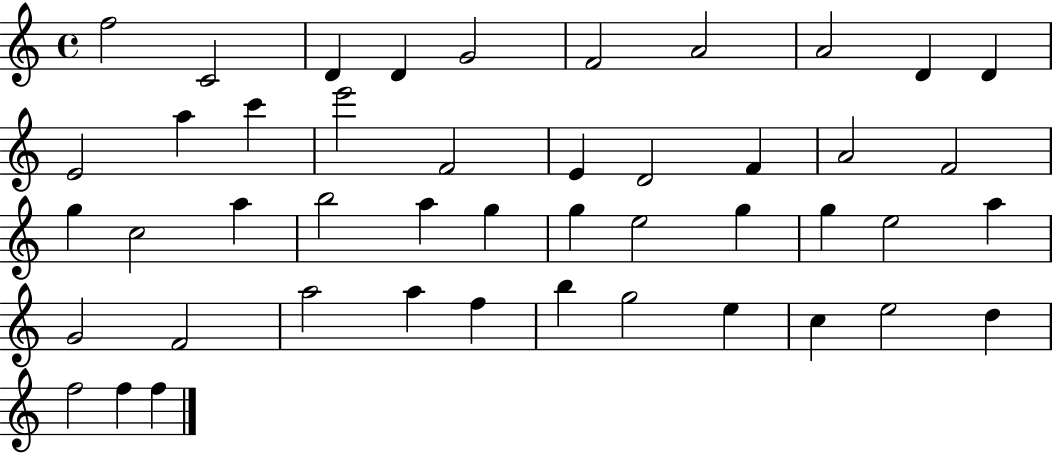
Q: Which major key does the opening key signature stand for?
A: C major